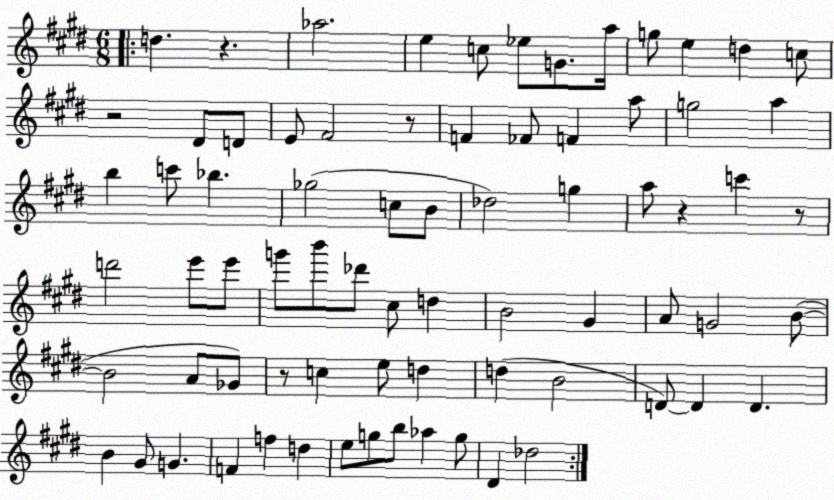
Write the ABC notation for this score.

X:1
T:
M:6/8
L:1/8
K:E
|: =d3 z3 | _a6 | e2 =c _e =G3/2 a/2 | =g e2 =d2 =c |
z4 D =D | E F4 z | =F2 _F =F2 a | =g4 a2 |
b2 =c' _b3 | (_g4 =c B | _d4) =g2 | a z2 =c'2 z |
=d'4 e' e' | =g' b' _d' c =d2 | B4 G2 | A =G4 (B- |
B4 A _G) | z =c2 e =d2 | (=d2 B4 | =D-) =D2 =D3 |
B2 G =G3 | =F2 =f2 =d2 | e =g b _a2 =g | D2 _d4 :|